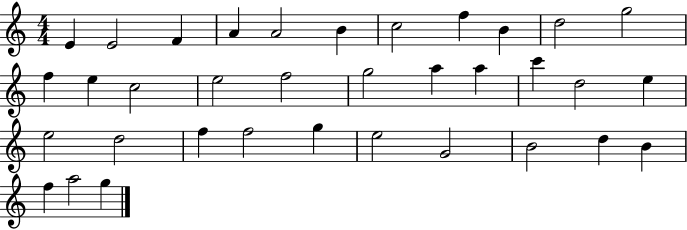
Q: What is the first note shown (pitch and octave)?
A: E4